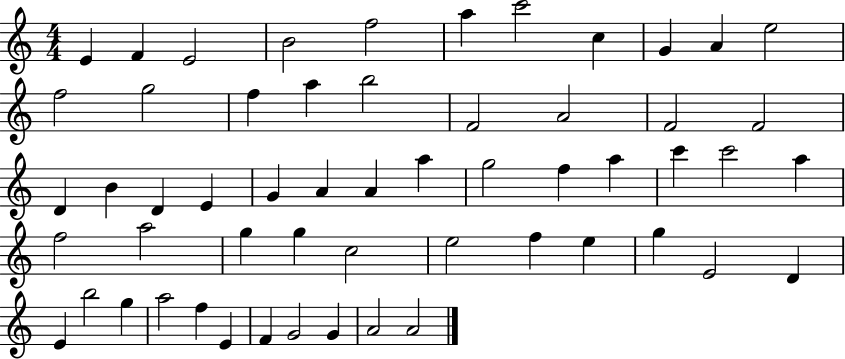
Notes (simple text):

E4/q F4/q E4/h B4/h F5/h A5/q C6/h C5/q G4/q A4/q E5/h F5/h G5/h F5/q A5/q B5/h F4/h A4/h F4/h F4/h D4/q B4/q D4/q E4/q G4/q A4/q A4/q A5/q G5/h F5/q A5/q C6/q C6/h A5/q F5/h A5/h G5/q G5/q C5/h E5/h F5/q E5/q G5/q E4/h D4/q E4/q B5/h G5/q A5/h F5/q E4/q F4/q G4/h G4/q A4/h A4/h